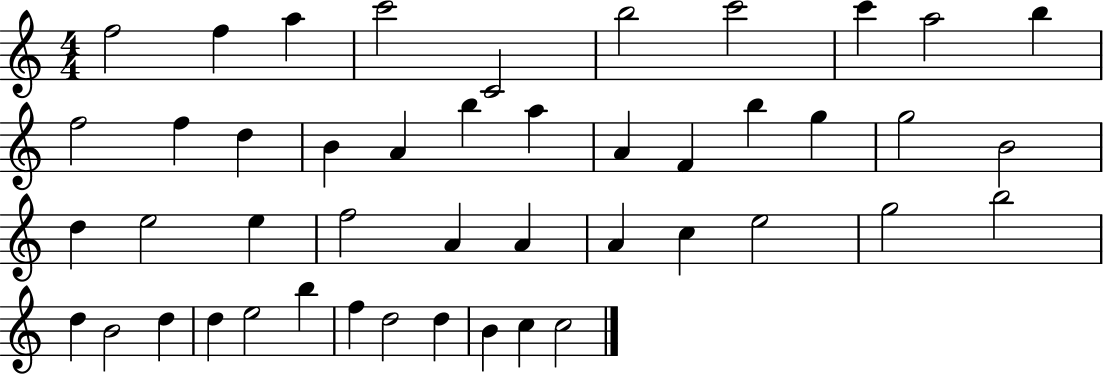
X:1
T:
M:4/4
L:1/8
K:C
f4 f2 a2 | c'4 C4 | b4 c'4 | c'2 a4 b2 |
f4 f2 d2 | B2 A2 b2 a2 | A2 F2 b2 g2 | g4 B4 |
d2 e4 e2 | f4 A2 A2 | A2 c2 e4 | g4 b4 |
d2 B4 d2 | d2 e4 b2 | f2 d4 d2 | B2 c2 c4 |]